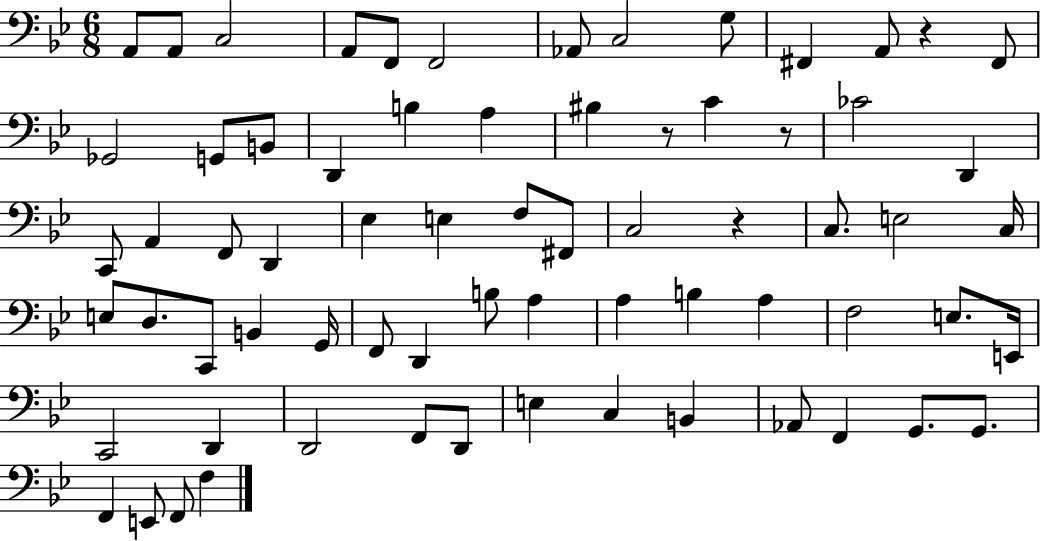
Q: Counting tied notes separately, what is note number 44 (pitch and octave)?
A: A3